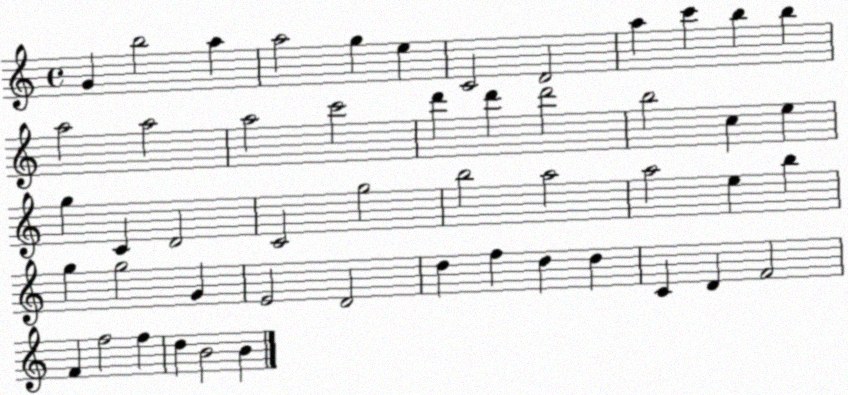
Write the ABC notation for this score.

X:1
T:
M:C
L:1/8
K:C
G2 b4 a2 | a4 g2 e2 | C4 D4 | a2 c'2 b2 b2 |
a4 a4 | a4 c'4 | d'2 d'2 d'4 | b4 c2 e2 |
g2 C2 D4 | C4 g4 | b4 a4 | a4 e2 b2 |
g2 g4 G2 | E4 D4 | d2 f2 d2 d2 | C2 D2 F4 |
F2 f4 f2 | d2 B4 B2 |]